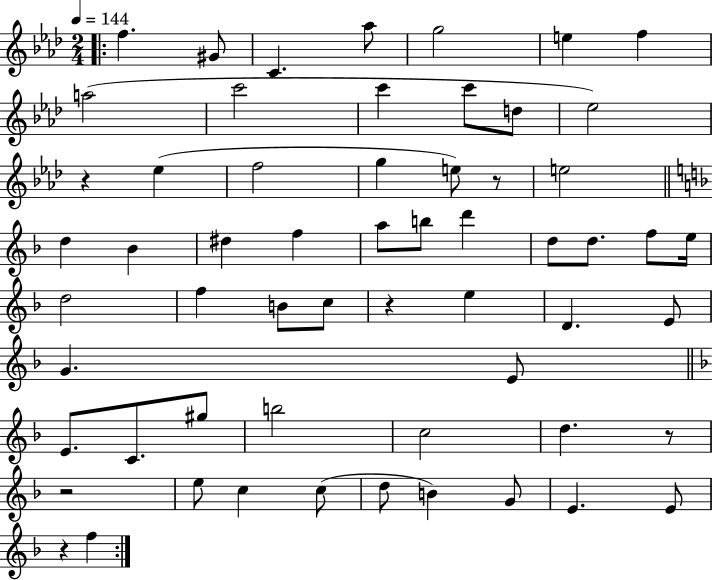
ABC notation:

X:1
T:
M:2/4
L:1/8
Q:1/4=144
K:Ab
|: f3 ^G | C3 a | g4 | =e2 f2 |
(=a4 | c'4 | c'2 c' =d | e4) |
z2 (e2 | f4 | g2 =e) z | =e4 ||
K:F
d2 B2 | ^d2 f2 | a =b d'2 | d d3/2 f e/2 |
d4 | f2 =B c | z2 e2 | D3 E |
G3 E ||
K:Dm
E3/2 C3/2 ^g | =b4 | c4 | d3 z |
z4 | e c2 (c | d =B2) G | E3 E |
z2 f2 :|